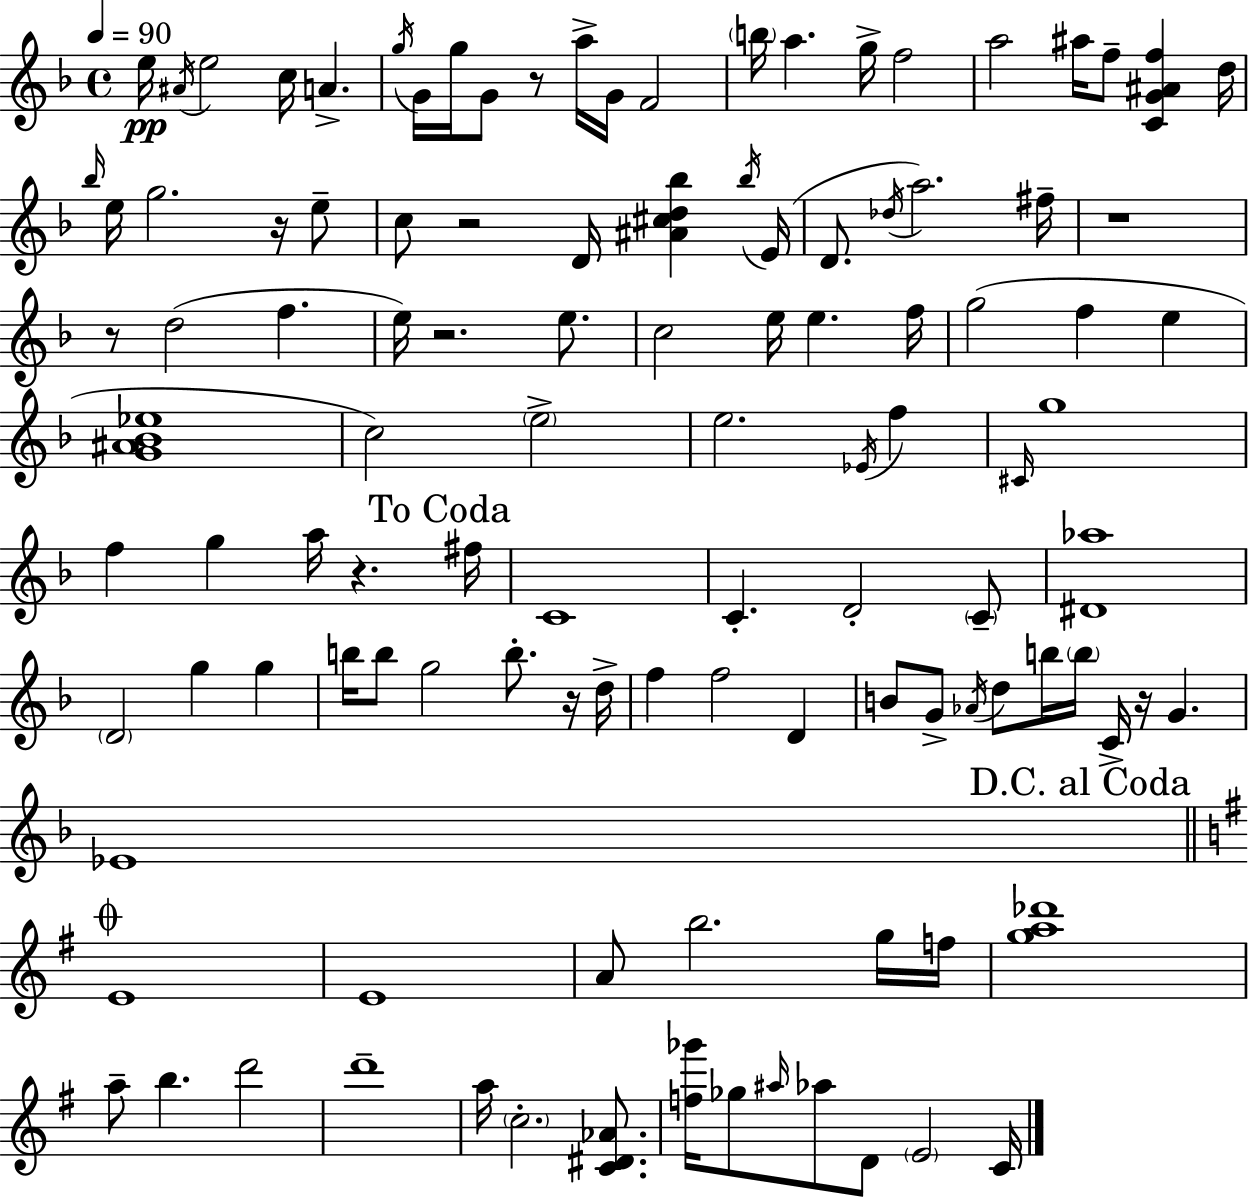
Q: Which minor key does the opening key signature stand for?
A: D minor